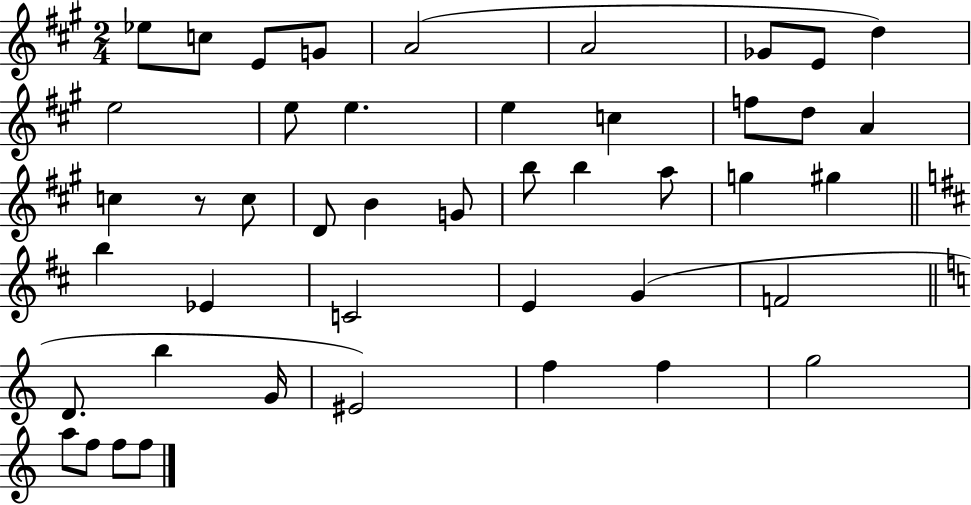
{
  \clef treble
  \numericTimeSignature
  \time 2/4
  \key a \major
  ees''8 c''8 e'8 g'8 | a'2( | a'2 | ges'8 e'8 d''4) | \break e''2 | e''8 e''4. | e''4 c''4 | f''8 d''8 a'4 | \break c''4 r8 c''8 | d'8 b'4 g'8 | b''8 b''4 a''8 | g''4 gis''4 | \break \bar "||" \break \key d \major b''4 ees'4 | c'2 | e'4 g'4( | f'2 | \break \bar "||" \break \key c \major d'8. b''4 g'16 | eis'2) | f''4 f''4 | g''2 | \break a''8 f''8 f''8 f''8 | \bar "|."
}